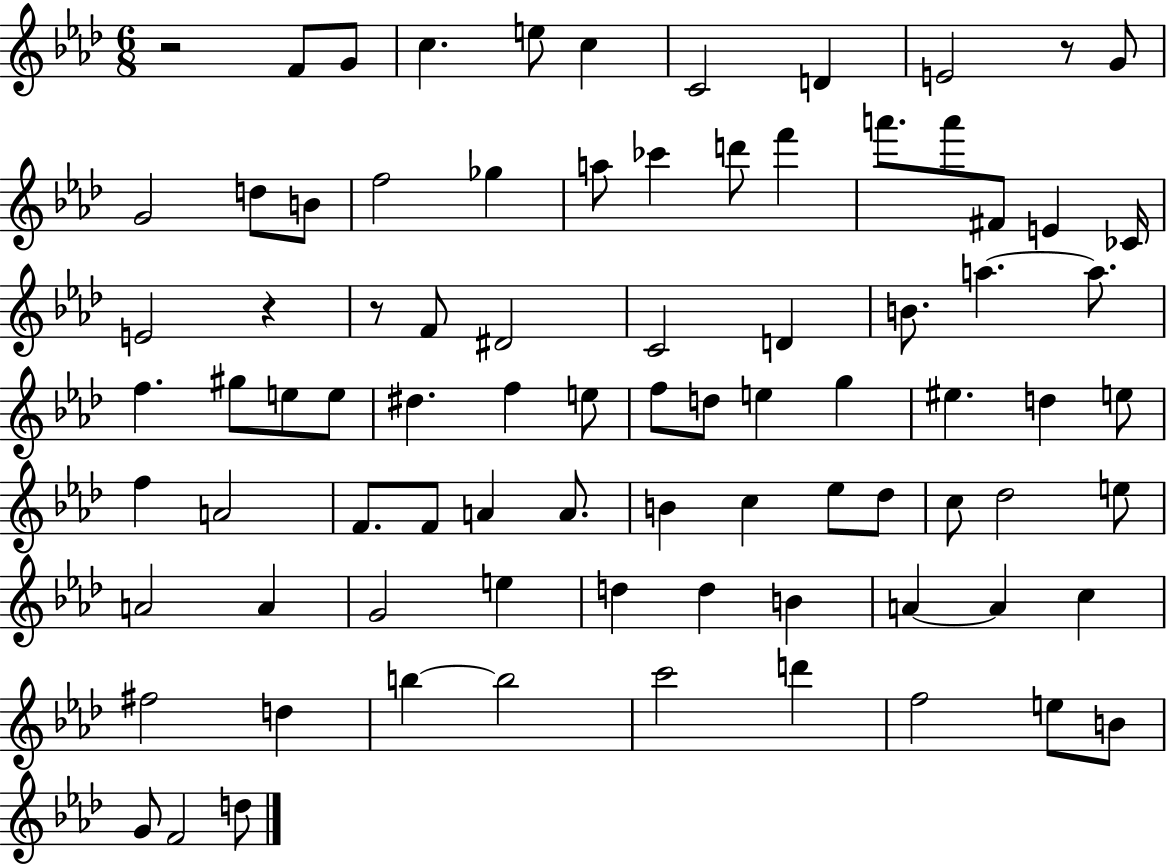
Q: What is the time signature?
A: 6/8